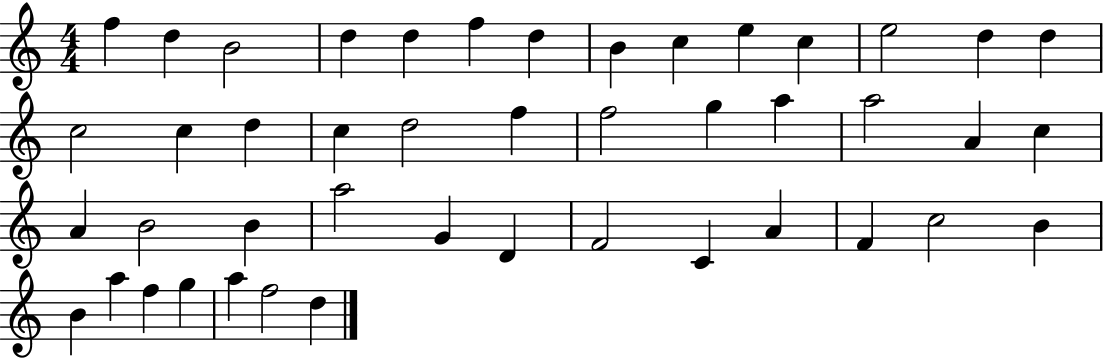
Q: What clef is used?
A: treble